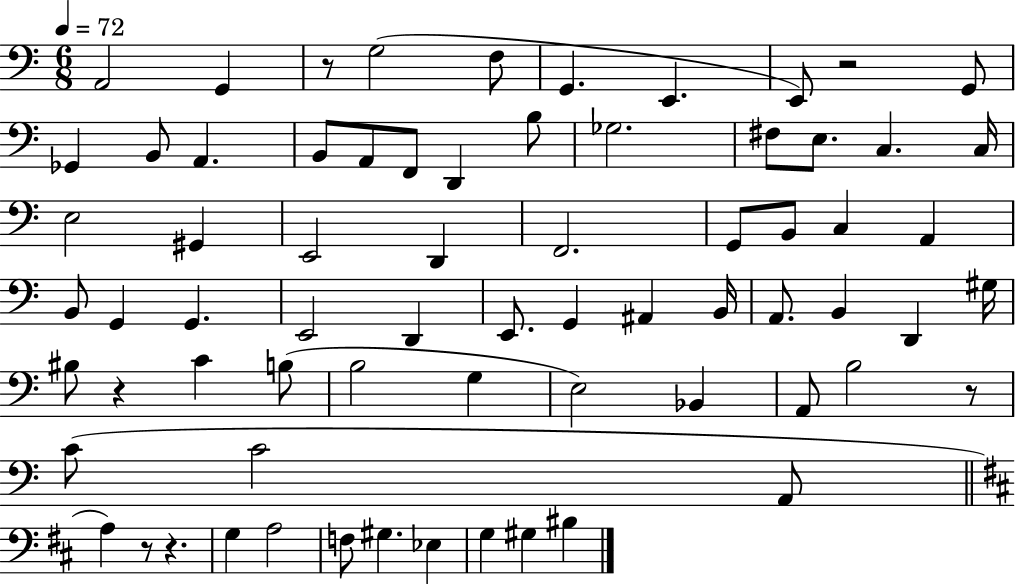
{
  \clef bass
  \numericTimeSignature
  \time 6/8
  \key c \major
  \tempo 4 = 72
  a,2 g,4 | r8 g2( f8 | g,4. e,4. | e,8) r2 g,8 | \break ges,4 b,8 a,4. | b,8 a,8 f,8 d,4 b8 | ges2. | fis8 e8. c4. c16 | \break e2 gis,4 | e,2 d,4 | f,2. | g,8 b,8 c4 a,4 | \break b,8 g,4 g,4. | e,2 d,4 | e,8. g,4 ais,4 b,16 | a,8. b,4 d,4 gis16 | \break bis8 r4 c'4 b8( | b2 g4 | e2) bes,4 | a,8 b2 r8 | \break c'8( c'2 a,8 | \bar "||" \break \key d \major a4) r8 r4. | g4 a2 | f8 gis4. ees4 | g4 gis4 bis4 | \break \bar "|."
}